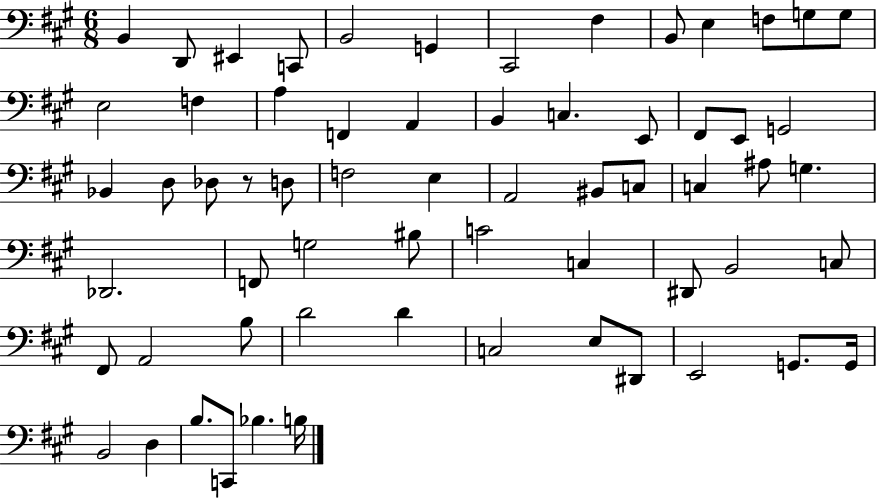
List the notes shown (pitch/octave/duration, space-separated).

B2/q D2/e E#2/q C2/e B2/h G2/q C#2/h F#3/q B2/e E3/q F3/e G3/e G3/e E3/h F3/q A3/q F2/q A2/q B2/q C3/q. E2/e F#2/e E2/e G2/h Bb2/q D3/e Db3/e R/e D3/e F3/h E3/q A2/h B#2/e C3/e C3/q A#3/e G3/q. Db2/h. F2/e G3/h B#3/e C4/h C3/q D#2/e B2/h C3/e F#2/e A2/h B3/e D4/h D4/q C3/h E3/e D#2/e E2/h G2/e. G2/s B2/h D3/q B3/e. C2/e Bb3/q. B3/s